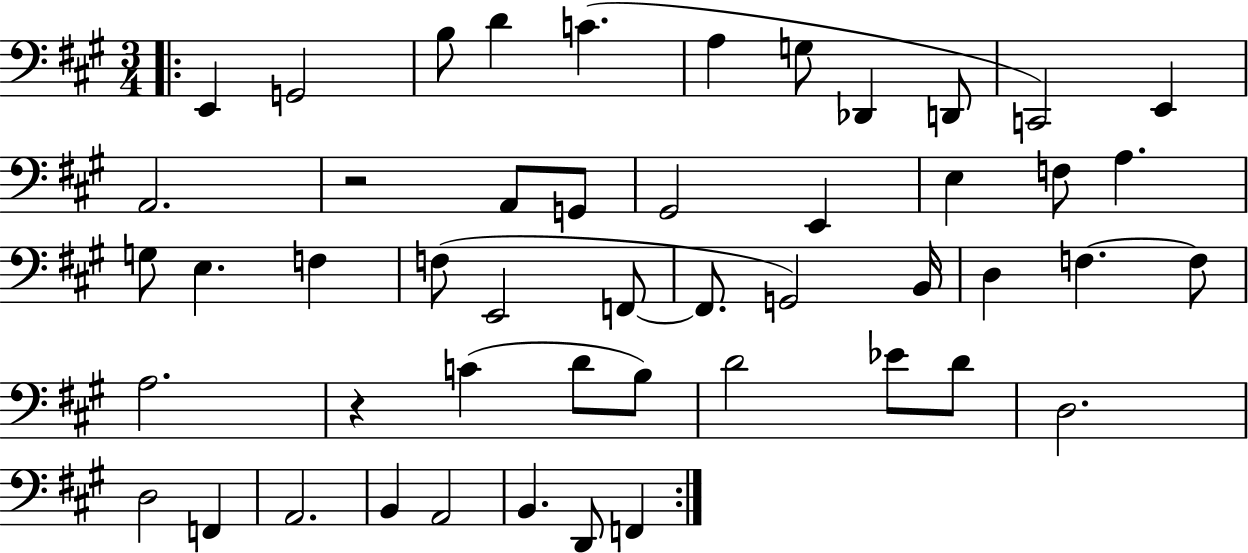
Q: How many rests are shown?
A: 2